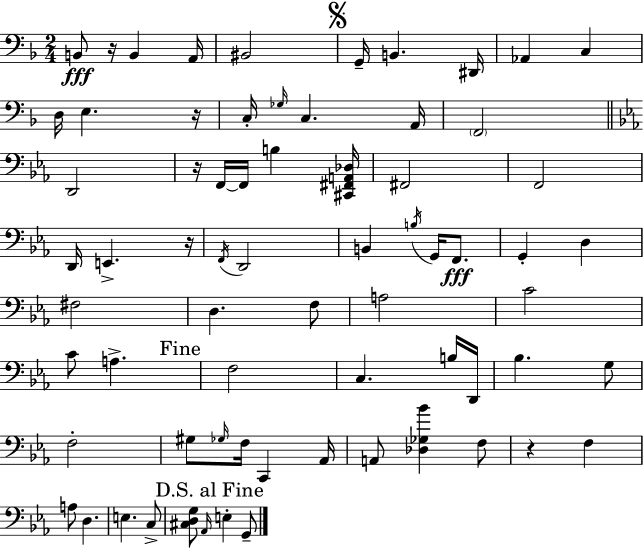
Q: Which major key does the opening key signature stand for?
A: F major